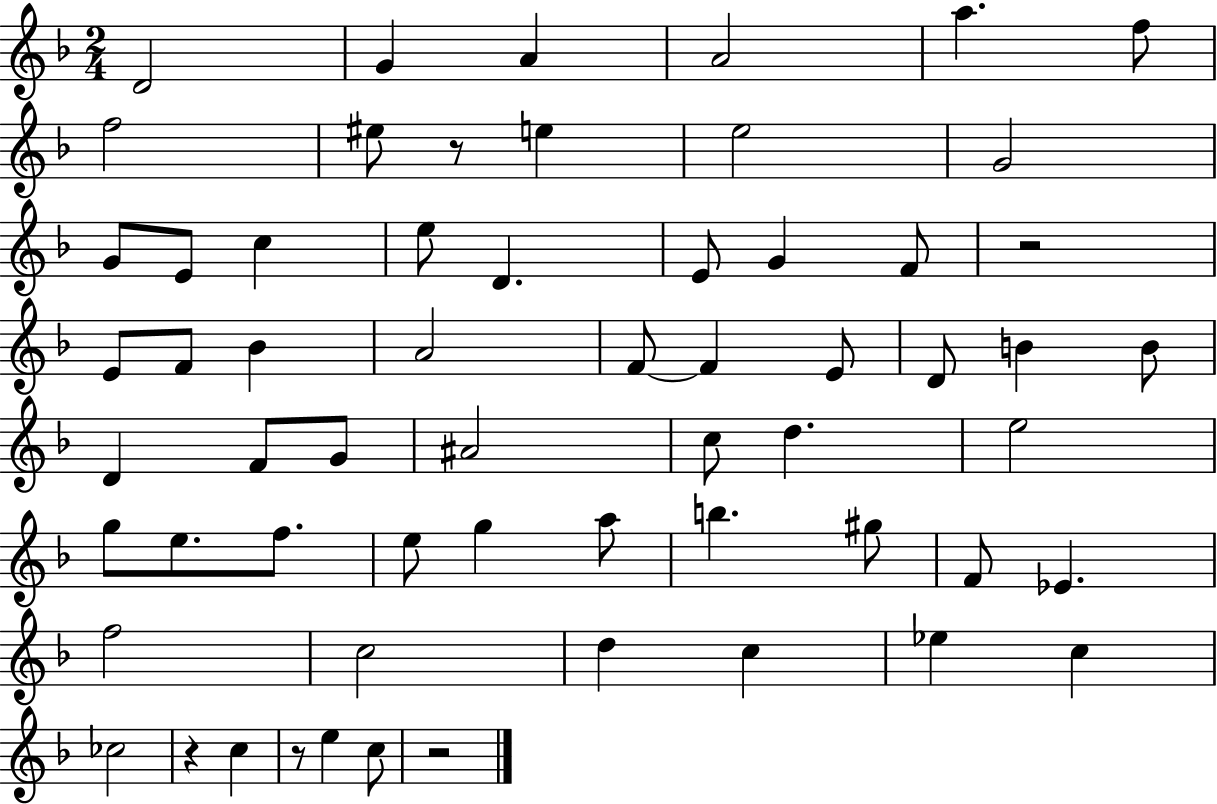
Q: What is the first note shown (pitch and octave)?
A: D4